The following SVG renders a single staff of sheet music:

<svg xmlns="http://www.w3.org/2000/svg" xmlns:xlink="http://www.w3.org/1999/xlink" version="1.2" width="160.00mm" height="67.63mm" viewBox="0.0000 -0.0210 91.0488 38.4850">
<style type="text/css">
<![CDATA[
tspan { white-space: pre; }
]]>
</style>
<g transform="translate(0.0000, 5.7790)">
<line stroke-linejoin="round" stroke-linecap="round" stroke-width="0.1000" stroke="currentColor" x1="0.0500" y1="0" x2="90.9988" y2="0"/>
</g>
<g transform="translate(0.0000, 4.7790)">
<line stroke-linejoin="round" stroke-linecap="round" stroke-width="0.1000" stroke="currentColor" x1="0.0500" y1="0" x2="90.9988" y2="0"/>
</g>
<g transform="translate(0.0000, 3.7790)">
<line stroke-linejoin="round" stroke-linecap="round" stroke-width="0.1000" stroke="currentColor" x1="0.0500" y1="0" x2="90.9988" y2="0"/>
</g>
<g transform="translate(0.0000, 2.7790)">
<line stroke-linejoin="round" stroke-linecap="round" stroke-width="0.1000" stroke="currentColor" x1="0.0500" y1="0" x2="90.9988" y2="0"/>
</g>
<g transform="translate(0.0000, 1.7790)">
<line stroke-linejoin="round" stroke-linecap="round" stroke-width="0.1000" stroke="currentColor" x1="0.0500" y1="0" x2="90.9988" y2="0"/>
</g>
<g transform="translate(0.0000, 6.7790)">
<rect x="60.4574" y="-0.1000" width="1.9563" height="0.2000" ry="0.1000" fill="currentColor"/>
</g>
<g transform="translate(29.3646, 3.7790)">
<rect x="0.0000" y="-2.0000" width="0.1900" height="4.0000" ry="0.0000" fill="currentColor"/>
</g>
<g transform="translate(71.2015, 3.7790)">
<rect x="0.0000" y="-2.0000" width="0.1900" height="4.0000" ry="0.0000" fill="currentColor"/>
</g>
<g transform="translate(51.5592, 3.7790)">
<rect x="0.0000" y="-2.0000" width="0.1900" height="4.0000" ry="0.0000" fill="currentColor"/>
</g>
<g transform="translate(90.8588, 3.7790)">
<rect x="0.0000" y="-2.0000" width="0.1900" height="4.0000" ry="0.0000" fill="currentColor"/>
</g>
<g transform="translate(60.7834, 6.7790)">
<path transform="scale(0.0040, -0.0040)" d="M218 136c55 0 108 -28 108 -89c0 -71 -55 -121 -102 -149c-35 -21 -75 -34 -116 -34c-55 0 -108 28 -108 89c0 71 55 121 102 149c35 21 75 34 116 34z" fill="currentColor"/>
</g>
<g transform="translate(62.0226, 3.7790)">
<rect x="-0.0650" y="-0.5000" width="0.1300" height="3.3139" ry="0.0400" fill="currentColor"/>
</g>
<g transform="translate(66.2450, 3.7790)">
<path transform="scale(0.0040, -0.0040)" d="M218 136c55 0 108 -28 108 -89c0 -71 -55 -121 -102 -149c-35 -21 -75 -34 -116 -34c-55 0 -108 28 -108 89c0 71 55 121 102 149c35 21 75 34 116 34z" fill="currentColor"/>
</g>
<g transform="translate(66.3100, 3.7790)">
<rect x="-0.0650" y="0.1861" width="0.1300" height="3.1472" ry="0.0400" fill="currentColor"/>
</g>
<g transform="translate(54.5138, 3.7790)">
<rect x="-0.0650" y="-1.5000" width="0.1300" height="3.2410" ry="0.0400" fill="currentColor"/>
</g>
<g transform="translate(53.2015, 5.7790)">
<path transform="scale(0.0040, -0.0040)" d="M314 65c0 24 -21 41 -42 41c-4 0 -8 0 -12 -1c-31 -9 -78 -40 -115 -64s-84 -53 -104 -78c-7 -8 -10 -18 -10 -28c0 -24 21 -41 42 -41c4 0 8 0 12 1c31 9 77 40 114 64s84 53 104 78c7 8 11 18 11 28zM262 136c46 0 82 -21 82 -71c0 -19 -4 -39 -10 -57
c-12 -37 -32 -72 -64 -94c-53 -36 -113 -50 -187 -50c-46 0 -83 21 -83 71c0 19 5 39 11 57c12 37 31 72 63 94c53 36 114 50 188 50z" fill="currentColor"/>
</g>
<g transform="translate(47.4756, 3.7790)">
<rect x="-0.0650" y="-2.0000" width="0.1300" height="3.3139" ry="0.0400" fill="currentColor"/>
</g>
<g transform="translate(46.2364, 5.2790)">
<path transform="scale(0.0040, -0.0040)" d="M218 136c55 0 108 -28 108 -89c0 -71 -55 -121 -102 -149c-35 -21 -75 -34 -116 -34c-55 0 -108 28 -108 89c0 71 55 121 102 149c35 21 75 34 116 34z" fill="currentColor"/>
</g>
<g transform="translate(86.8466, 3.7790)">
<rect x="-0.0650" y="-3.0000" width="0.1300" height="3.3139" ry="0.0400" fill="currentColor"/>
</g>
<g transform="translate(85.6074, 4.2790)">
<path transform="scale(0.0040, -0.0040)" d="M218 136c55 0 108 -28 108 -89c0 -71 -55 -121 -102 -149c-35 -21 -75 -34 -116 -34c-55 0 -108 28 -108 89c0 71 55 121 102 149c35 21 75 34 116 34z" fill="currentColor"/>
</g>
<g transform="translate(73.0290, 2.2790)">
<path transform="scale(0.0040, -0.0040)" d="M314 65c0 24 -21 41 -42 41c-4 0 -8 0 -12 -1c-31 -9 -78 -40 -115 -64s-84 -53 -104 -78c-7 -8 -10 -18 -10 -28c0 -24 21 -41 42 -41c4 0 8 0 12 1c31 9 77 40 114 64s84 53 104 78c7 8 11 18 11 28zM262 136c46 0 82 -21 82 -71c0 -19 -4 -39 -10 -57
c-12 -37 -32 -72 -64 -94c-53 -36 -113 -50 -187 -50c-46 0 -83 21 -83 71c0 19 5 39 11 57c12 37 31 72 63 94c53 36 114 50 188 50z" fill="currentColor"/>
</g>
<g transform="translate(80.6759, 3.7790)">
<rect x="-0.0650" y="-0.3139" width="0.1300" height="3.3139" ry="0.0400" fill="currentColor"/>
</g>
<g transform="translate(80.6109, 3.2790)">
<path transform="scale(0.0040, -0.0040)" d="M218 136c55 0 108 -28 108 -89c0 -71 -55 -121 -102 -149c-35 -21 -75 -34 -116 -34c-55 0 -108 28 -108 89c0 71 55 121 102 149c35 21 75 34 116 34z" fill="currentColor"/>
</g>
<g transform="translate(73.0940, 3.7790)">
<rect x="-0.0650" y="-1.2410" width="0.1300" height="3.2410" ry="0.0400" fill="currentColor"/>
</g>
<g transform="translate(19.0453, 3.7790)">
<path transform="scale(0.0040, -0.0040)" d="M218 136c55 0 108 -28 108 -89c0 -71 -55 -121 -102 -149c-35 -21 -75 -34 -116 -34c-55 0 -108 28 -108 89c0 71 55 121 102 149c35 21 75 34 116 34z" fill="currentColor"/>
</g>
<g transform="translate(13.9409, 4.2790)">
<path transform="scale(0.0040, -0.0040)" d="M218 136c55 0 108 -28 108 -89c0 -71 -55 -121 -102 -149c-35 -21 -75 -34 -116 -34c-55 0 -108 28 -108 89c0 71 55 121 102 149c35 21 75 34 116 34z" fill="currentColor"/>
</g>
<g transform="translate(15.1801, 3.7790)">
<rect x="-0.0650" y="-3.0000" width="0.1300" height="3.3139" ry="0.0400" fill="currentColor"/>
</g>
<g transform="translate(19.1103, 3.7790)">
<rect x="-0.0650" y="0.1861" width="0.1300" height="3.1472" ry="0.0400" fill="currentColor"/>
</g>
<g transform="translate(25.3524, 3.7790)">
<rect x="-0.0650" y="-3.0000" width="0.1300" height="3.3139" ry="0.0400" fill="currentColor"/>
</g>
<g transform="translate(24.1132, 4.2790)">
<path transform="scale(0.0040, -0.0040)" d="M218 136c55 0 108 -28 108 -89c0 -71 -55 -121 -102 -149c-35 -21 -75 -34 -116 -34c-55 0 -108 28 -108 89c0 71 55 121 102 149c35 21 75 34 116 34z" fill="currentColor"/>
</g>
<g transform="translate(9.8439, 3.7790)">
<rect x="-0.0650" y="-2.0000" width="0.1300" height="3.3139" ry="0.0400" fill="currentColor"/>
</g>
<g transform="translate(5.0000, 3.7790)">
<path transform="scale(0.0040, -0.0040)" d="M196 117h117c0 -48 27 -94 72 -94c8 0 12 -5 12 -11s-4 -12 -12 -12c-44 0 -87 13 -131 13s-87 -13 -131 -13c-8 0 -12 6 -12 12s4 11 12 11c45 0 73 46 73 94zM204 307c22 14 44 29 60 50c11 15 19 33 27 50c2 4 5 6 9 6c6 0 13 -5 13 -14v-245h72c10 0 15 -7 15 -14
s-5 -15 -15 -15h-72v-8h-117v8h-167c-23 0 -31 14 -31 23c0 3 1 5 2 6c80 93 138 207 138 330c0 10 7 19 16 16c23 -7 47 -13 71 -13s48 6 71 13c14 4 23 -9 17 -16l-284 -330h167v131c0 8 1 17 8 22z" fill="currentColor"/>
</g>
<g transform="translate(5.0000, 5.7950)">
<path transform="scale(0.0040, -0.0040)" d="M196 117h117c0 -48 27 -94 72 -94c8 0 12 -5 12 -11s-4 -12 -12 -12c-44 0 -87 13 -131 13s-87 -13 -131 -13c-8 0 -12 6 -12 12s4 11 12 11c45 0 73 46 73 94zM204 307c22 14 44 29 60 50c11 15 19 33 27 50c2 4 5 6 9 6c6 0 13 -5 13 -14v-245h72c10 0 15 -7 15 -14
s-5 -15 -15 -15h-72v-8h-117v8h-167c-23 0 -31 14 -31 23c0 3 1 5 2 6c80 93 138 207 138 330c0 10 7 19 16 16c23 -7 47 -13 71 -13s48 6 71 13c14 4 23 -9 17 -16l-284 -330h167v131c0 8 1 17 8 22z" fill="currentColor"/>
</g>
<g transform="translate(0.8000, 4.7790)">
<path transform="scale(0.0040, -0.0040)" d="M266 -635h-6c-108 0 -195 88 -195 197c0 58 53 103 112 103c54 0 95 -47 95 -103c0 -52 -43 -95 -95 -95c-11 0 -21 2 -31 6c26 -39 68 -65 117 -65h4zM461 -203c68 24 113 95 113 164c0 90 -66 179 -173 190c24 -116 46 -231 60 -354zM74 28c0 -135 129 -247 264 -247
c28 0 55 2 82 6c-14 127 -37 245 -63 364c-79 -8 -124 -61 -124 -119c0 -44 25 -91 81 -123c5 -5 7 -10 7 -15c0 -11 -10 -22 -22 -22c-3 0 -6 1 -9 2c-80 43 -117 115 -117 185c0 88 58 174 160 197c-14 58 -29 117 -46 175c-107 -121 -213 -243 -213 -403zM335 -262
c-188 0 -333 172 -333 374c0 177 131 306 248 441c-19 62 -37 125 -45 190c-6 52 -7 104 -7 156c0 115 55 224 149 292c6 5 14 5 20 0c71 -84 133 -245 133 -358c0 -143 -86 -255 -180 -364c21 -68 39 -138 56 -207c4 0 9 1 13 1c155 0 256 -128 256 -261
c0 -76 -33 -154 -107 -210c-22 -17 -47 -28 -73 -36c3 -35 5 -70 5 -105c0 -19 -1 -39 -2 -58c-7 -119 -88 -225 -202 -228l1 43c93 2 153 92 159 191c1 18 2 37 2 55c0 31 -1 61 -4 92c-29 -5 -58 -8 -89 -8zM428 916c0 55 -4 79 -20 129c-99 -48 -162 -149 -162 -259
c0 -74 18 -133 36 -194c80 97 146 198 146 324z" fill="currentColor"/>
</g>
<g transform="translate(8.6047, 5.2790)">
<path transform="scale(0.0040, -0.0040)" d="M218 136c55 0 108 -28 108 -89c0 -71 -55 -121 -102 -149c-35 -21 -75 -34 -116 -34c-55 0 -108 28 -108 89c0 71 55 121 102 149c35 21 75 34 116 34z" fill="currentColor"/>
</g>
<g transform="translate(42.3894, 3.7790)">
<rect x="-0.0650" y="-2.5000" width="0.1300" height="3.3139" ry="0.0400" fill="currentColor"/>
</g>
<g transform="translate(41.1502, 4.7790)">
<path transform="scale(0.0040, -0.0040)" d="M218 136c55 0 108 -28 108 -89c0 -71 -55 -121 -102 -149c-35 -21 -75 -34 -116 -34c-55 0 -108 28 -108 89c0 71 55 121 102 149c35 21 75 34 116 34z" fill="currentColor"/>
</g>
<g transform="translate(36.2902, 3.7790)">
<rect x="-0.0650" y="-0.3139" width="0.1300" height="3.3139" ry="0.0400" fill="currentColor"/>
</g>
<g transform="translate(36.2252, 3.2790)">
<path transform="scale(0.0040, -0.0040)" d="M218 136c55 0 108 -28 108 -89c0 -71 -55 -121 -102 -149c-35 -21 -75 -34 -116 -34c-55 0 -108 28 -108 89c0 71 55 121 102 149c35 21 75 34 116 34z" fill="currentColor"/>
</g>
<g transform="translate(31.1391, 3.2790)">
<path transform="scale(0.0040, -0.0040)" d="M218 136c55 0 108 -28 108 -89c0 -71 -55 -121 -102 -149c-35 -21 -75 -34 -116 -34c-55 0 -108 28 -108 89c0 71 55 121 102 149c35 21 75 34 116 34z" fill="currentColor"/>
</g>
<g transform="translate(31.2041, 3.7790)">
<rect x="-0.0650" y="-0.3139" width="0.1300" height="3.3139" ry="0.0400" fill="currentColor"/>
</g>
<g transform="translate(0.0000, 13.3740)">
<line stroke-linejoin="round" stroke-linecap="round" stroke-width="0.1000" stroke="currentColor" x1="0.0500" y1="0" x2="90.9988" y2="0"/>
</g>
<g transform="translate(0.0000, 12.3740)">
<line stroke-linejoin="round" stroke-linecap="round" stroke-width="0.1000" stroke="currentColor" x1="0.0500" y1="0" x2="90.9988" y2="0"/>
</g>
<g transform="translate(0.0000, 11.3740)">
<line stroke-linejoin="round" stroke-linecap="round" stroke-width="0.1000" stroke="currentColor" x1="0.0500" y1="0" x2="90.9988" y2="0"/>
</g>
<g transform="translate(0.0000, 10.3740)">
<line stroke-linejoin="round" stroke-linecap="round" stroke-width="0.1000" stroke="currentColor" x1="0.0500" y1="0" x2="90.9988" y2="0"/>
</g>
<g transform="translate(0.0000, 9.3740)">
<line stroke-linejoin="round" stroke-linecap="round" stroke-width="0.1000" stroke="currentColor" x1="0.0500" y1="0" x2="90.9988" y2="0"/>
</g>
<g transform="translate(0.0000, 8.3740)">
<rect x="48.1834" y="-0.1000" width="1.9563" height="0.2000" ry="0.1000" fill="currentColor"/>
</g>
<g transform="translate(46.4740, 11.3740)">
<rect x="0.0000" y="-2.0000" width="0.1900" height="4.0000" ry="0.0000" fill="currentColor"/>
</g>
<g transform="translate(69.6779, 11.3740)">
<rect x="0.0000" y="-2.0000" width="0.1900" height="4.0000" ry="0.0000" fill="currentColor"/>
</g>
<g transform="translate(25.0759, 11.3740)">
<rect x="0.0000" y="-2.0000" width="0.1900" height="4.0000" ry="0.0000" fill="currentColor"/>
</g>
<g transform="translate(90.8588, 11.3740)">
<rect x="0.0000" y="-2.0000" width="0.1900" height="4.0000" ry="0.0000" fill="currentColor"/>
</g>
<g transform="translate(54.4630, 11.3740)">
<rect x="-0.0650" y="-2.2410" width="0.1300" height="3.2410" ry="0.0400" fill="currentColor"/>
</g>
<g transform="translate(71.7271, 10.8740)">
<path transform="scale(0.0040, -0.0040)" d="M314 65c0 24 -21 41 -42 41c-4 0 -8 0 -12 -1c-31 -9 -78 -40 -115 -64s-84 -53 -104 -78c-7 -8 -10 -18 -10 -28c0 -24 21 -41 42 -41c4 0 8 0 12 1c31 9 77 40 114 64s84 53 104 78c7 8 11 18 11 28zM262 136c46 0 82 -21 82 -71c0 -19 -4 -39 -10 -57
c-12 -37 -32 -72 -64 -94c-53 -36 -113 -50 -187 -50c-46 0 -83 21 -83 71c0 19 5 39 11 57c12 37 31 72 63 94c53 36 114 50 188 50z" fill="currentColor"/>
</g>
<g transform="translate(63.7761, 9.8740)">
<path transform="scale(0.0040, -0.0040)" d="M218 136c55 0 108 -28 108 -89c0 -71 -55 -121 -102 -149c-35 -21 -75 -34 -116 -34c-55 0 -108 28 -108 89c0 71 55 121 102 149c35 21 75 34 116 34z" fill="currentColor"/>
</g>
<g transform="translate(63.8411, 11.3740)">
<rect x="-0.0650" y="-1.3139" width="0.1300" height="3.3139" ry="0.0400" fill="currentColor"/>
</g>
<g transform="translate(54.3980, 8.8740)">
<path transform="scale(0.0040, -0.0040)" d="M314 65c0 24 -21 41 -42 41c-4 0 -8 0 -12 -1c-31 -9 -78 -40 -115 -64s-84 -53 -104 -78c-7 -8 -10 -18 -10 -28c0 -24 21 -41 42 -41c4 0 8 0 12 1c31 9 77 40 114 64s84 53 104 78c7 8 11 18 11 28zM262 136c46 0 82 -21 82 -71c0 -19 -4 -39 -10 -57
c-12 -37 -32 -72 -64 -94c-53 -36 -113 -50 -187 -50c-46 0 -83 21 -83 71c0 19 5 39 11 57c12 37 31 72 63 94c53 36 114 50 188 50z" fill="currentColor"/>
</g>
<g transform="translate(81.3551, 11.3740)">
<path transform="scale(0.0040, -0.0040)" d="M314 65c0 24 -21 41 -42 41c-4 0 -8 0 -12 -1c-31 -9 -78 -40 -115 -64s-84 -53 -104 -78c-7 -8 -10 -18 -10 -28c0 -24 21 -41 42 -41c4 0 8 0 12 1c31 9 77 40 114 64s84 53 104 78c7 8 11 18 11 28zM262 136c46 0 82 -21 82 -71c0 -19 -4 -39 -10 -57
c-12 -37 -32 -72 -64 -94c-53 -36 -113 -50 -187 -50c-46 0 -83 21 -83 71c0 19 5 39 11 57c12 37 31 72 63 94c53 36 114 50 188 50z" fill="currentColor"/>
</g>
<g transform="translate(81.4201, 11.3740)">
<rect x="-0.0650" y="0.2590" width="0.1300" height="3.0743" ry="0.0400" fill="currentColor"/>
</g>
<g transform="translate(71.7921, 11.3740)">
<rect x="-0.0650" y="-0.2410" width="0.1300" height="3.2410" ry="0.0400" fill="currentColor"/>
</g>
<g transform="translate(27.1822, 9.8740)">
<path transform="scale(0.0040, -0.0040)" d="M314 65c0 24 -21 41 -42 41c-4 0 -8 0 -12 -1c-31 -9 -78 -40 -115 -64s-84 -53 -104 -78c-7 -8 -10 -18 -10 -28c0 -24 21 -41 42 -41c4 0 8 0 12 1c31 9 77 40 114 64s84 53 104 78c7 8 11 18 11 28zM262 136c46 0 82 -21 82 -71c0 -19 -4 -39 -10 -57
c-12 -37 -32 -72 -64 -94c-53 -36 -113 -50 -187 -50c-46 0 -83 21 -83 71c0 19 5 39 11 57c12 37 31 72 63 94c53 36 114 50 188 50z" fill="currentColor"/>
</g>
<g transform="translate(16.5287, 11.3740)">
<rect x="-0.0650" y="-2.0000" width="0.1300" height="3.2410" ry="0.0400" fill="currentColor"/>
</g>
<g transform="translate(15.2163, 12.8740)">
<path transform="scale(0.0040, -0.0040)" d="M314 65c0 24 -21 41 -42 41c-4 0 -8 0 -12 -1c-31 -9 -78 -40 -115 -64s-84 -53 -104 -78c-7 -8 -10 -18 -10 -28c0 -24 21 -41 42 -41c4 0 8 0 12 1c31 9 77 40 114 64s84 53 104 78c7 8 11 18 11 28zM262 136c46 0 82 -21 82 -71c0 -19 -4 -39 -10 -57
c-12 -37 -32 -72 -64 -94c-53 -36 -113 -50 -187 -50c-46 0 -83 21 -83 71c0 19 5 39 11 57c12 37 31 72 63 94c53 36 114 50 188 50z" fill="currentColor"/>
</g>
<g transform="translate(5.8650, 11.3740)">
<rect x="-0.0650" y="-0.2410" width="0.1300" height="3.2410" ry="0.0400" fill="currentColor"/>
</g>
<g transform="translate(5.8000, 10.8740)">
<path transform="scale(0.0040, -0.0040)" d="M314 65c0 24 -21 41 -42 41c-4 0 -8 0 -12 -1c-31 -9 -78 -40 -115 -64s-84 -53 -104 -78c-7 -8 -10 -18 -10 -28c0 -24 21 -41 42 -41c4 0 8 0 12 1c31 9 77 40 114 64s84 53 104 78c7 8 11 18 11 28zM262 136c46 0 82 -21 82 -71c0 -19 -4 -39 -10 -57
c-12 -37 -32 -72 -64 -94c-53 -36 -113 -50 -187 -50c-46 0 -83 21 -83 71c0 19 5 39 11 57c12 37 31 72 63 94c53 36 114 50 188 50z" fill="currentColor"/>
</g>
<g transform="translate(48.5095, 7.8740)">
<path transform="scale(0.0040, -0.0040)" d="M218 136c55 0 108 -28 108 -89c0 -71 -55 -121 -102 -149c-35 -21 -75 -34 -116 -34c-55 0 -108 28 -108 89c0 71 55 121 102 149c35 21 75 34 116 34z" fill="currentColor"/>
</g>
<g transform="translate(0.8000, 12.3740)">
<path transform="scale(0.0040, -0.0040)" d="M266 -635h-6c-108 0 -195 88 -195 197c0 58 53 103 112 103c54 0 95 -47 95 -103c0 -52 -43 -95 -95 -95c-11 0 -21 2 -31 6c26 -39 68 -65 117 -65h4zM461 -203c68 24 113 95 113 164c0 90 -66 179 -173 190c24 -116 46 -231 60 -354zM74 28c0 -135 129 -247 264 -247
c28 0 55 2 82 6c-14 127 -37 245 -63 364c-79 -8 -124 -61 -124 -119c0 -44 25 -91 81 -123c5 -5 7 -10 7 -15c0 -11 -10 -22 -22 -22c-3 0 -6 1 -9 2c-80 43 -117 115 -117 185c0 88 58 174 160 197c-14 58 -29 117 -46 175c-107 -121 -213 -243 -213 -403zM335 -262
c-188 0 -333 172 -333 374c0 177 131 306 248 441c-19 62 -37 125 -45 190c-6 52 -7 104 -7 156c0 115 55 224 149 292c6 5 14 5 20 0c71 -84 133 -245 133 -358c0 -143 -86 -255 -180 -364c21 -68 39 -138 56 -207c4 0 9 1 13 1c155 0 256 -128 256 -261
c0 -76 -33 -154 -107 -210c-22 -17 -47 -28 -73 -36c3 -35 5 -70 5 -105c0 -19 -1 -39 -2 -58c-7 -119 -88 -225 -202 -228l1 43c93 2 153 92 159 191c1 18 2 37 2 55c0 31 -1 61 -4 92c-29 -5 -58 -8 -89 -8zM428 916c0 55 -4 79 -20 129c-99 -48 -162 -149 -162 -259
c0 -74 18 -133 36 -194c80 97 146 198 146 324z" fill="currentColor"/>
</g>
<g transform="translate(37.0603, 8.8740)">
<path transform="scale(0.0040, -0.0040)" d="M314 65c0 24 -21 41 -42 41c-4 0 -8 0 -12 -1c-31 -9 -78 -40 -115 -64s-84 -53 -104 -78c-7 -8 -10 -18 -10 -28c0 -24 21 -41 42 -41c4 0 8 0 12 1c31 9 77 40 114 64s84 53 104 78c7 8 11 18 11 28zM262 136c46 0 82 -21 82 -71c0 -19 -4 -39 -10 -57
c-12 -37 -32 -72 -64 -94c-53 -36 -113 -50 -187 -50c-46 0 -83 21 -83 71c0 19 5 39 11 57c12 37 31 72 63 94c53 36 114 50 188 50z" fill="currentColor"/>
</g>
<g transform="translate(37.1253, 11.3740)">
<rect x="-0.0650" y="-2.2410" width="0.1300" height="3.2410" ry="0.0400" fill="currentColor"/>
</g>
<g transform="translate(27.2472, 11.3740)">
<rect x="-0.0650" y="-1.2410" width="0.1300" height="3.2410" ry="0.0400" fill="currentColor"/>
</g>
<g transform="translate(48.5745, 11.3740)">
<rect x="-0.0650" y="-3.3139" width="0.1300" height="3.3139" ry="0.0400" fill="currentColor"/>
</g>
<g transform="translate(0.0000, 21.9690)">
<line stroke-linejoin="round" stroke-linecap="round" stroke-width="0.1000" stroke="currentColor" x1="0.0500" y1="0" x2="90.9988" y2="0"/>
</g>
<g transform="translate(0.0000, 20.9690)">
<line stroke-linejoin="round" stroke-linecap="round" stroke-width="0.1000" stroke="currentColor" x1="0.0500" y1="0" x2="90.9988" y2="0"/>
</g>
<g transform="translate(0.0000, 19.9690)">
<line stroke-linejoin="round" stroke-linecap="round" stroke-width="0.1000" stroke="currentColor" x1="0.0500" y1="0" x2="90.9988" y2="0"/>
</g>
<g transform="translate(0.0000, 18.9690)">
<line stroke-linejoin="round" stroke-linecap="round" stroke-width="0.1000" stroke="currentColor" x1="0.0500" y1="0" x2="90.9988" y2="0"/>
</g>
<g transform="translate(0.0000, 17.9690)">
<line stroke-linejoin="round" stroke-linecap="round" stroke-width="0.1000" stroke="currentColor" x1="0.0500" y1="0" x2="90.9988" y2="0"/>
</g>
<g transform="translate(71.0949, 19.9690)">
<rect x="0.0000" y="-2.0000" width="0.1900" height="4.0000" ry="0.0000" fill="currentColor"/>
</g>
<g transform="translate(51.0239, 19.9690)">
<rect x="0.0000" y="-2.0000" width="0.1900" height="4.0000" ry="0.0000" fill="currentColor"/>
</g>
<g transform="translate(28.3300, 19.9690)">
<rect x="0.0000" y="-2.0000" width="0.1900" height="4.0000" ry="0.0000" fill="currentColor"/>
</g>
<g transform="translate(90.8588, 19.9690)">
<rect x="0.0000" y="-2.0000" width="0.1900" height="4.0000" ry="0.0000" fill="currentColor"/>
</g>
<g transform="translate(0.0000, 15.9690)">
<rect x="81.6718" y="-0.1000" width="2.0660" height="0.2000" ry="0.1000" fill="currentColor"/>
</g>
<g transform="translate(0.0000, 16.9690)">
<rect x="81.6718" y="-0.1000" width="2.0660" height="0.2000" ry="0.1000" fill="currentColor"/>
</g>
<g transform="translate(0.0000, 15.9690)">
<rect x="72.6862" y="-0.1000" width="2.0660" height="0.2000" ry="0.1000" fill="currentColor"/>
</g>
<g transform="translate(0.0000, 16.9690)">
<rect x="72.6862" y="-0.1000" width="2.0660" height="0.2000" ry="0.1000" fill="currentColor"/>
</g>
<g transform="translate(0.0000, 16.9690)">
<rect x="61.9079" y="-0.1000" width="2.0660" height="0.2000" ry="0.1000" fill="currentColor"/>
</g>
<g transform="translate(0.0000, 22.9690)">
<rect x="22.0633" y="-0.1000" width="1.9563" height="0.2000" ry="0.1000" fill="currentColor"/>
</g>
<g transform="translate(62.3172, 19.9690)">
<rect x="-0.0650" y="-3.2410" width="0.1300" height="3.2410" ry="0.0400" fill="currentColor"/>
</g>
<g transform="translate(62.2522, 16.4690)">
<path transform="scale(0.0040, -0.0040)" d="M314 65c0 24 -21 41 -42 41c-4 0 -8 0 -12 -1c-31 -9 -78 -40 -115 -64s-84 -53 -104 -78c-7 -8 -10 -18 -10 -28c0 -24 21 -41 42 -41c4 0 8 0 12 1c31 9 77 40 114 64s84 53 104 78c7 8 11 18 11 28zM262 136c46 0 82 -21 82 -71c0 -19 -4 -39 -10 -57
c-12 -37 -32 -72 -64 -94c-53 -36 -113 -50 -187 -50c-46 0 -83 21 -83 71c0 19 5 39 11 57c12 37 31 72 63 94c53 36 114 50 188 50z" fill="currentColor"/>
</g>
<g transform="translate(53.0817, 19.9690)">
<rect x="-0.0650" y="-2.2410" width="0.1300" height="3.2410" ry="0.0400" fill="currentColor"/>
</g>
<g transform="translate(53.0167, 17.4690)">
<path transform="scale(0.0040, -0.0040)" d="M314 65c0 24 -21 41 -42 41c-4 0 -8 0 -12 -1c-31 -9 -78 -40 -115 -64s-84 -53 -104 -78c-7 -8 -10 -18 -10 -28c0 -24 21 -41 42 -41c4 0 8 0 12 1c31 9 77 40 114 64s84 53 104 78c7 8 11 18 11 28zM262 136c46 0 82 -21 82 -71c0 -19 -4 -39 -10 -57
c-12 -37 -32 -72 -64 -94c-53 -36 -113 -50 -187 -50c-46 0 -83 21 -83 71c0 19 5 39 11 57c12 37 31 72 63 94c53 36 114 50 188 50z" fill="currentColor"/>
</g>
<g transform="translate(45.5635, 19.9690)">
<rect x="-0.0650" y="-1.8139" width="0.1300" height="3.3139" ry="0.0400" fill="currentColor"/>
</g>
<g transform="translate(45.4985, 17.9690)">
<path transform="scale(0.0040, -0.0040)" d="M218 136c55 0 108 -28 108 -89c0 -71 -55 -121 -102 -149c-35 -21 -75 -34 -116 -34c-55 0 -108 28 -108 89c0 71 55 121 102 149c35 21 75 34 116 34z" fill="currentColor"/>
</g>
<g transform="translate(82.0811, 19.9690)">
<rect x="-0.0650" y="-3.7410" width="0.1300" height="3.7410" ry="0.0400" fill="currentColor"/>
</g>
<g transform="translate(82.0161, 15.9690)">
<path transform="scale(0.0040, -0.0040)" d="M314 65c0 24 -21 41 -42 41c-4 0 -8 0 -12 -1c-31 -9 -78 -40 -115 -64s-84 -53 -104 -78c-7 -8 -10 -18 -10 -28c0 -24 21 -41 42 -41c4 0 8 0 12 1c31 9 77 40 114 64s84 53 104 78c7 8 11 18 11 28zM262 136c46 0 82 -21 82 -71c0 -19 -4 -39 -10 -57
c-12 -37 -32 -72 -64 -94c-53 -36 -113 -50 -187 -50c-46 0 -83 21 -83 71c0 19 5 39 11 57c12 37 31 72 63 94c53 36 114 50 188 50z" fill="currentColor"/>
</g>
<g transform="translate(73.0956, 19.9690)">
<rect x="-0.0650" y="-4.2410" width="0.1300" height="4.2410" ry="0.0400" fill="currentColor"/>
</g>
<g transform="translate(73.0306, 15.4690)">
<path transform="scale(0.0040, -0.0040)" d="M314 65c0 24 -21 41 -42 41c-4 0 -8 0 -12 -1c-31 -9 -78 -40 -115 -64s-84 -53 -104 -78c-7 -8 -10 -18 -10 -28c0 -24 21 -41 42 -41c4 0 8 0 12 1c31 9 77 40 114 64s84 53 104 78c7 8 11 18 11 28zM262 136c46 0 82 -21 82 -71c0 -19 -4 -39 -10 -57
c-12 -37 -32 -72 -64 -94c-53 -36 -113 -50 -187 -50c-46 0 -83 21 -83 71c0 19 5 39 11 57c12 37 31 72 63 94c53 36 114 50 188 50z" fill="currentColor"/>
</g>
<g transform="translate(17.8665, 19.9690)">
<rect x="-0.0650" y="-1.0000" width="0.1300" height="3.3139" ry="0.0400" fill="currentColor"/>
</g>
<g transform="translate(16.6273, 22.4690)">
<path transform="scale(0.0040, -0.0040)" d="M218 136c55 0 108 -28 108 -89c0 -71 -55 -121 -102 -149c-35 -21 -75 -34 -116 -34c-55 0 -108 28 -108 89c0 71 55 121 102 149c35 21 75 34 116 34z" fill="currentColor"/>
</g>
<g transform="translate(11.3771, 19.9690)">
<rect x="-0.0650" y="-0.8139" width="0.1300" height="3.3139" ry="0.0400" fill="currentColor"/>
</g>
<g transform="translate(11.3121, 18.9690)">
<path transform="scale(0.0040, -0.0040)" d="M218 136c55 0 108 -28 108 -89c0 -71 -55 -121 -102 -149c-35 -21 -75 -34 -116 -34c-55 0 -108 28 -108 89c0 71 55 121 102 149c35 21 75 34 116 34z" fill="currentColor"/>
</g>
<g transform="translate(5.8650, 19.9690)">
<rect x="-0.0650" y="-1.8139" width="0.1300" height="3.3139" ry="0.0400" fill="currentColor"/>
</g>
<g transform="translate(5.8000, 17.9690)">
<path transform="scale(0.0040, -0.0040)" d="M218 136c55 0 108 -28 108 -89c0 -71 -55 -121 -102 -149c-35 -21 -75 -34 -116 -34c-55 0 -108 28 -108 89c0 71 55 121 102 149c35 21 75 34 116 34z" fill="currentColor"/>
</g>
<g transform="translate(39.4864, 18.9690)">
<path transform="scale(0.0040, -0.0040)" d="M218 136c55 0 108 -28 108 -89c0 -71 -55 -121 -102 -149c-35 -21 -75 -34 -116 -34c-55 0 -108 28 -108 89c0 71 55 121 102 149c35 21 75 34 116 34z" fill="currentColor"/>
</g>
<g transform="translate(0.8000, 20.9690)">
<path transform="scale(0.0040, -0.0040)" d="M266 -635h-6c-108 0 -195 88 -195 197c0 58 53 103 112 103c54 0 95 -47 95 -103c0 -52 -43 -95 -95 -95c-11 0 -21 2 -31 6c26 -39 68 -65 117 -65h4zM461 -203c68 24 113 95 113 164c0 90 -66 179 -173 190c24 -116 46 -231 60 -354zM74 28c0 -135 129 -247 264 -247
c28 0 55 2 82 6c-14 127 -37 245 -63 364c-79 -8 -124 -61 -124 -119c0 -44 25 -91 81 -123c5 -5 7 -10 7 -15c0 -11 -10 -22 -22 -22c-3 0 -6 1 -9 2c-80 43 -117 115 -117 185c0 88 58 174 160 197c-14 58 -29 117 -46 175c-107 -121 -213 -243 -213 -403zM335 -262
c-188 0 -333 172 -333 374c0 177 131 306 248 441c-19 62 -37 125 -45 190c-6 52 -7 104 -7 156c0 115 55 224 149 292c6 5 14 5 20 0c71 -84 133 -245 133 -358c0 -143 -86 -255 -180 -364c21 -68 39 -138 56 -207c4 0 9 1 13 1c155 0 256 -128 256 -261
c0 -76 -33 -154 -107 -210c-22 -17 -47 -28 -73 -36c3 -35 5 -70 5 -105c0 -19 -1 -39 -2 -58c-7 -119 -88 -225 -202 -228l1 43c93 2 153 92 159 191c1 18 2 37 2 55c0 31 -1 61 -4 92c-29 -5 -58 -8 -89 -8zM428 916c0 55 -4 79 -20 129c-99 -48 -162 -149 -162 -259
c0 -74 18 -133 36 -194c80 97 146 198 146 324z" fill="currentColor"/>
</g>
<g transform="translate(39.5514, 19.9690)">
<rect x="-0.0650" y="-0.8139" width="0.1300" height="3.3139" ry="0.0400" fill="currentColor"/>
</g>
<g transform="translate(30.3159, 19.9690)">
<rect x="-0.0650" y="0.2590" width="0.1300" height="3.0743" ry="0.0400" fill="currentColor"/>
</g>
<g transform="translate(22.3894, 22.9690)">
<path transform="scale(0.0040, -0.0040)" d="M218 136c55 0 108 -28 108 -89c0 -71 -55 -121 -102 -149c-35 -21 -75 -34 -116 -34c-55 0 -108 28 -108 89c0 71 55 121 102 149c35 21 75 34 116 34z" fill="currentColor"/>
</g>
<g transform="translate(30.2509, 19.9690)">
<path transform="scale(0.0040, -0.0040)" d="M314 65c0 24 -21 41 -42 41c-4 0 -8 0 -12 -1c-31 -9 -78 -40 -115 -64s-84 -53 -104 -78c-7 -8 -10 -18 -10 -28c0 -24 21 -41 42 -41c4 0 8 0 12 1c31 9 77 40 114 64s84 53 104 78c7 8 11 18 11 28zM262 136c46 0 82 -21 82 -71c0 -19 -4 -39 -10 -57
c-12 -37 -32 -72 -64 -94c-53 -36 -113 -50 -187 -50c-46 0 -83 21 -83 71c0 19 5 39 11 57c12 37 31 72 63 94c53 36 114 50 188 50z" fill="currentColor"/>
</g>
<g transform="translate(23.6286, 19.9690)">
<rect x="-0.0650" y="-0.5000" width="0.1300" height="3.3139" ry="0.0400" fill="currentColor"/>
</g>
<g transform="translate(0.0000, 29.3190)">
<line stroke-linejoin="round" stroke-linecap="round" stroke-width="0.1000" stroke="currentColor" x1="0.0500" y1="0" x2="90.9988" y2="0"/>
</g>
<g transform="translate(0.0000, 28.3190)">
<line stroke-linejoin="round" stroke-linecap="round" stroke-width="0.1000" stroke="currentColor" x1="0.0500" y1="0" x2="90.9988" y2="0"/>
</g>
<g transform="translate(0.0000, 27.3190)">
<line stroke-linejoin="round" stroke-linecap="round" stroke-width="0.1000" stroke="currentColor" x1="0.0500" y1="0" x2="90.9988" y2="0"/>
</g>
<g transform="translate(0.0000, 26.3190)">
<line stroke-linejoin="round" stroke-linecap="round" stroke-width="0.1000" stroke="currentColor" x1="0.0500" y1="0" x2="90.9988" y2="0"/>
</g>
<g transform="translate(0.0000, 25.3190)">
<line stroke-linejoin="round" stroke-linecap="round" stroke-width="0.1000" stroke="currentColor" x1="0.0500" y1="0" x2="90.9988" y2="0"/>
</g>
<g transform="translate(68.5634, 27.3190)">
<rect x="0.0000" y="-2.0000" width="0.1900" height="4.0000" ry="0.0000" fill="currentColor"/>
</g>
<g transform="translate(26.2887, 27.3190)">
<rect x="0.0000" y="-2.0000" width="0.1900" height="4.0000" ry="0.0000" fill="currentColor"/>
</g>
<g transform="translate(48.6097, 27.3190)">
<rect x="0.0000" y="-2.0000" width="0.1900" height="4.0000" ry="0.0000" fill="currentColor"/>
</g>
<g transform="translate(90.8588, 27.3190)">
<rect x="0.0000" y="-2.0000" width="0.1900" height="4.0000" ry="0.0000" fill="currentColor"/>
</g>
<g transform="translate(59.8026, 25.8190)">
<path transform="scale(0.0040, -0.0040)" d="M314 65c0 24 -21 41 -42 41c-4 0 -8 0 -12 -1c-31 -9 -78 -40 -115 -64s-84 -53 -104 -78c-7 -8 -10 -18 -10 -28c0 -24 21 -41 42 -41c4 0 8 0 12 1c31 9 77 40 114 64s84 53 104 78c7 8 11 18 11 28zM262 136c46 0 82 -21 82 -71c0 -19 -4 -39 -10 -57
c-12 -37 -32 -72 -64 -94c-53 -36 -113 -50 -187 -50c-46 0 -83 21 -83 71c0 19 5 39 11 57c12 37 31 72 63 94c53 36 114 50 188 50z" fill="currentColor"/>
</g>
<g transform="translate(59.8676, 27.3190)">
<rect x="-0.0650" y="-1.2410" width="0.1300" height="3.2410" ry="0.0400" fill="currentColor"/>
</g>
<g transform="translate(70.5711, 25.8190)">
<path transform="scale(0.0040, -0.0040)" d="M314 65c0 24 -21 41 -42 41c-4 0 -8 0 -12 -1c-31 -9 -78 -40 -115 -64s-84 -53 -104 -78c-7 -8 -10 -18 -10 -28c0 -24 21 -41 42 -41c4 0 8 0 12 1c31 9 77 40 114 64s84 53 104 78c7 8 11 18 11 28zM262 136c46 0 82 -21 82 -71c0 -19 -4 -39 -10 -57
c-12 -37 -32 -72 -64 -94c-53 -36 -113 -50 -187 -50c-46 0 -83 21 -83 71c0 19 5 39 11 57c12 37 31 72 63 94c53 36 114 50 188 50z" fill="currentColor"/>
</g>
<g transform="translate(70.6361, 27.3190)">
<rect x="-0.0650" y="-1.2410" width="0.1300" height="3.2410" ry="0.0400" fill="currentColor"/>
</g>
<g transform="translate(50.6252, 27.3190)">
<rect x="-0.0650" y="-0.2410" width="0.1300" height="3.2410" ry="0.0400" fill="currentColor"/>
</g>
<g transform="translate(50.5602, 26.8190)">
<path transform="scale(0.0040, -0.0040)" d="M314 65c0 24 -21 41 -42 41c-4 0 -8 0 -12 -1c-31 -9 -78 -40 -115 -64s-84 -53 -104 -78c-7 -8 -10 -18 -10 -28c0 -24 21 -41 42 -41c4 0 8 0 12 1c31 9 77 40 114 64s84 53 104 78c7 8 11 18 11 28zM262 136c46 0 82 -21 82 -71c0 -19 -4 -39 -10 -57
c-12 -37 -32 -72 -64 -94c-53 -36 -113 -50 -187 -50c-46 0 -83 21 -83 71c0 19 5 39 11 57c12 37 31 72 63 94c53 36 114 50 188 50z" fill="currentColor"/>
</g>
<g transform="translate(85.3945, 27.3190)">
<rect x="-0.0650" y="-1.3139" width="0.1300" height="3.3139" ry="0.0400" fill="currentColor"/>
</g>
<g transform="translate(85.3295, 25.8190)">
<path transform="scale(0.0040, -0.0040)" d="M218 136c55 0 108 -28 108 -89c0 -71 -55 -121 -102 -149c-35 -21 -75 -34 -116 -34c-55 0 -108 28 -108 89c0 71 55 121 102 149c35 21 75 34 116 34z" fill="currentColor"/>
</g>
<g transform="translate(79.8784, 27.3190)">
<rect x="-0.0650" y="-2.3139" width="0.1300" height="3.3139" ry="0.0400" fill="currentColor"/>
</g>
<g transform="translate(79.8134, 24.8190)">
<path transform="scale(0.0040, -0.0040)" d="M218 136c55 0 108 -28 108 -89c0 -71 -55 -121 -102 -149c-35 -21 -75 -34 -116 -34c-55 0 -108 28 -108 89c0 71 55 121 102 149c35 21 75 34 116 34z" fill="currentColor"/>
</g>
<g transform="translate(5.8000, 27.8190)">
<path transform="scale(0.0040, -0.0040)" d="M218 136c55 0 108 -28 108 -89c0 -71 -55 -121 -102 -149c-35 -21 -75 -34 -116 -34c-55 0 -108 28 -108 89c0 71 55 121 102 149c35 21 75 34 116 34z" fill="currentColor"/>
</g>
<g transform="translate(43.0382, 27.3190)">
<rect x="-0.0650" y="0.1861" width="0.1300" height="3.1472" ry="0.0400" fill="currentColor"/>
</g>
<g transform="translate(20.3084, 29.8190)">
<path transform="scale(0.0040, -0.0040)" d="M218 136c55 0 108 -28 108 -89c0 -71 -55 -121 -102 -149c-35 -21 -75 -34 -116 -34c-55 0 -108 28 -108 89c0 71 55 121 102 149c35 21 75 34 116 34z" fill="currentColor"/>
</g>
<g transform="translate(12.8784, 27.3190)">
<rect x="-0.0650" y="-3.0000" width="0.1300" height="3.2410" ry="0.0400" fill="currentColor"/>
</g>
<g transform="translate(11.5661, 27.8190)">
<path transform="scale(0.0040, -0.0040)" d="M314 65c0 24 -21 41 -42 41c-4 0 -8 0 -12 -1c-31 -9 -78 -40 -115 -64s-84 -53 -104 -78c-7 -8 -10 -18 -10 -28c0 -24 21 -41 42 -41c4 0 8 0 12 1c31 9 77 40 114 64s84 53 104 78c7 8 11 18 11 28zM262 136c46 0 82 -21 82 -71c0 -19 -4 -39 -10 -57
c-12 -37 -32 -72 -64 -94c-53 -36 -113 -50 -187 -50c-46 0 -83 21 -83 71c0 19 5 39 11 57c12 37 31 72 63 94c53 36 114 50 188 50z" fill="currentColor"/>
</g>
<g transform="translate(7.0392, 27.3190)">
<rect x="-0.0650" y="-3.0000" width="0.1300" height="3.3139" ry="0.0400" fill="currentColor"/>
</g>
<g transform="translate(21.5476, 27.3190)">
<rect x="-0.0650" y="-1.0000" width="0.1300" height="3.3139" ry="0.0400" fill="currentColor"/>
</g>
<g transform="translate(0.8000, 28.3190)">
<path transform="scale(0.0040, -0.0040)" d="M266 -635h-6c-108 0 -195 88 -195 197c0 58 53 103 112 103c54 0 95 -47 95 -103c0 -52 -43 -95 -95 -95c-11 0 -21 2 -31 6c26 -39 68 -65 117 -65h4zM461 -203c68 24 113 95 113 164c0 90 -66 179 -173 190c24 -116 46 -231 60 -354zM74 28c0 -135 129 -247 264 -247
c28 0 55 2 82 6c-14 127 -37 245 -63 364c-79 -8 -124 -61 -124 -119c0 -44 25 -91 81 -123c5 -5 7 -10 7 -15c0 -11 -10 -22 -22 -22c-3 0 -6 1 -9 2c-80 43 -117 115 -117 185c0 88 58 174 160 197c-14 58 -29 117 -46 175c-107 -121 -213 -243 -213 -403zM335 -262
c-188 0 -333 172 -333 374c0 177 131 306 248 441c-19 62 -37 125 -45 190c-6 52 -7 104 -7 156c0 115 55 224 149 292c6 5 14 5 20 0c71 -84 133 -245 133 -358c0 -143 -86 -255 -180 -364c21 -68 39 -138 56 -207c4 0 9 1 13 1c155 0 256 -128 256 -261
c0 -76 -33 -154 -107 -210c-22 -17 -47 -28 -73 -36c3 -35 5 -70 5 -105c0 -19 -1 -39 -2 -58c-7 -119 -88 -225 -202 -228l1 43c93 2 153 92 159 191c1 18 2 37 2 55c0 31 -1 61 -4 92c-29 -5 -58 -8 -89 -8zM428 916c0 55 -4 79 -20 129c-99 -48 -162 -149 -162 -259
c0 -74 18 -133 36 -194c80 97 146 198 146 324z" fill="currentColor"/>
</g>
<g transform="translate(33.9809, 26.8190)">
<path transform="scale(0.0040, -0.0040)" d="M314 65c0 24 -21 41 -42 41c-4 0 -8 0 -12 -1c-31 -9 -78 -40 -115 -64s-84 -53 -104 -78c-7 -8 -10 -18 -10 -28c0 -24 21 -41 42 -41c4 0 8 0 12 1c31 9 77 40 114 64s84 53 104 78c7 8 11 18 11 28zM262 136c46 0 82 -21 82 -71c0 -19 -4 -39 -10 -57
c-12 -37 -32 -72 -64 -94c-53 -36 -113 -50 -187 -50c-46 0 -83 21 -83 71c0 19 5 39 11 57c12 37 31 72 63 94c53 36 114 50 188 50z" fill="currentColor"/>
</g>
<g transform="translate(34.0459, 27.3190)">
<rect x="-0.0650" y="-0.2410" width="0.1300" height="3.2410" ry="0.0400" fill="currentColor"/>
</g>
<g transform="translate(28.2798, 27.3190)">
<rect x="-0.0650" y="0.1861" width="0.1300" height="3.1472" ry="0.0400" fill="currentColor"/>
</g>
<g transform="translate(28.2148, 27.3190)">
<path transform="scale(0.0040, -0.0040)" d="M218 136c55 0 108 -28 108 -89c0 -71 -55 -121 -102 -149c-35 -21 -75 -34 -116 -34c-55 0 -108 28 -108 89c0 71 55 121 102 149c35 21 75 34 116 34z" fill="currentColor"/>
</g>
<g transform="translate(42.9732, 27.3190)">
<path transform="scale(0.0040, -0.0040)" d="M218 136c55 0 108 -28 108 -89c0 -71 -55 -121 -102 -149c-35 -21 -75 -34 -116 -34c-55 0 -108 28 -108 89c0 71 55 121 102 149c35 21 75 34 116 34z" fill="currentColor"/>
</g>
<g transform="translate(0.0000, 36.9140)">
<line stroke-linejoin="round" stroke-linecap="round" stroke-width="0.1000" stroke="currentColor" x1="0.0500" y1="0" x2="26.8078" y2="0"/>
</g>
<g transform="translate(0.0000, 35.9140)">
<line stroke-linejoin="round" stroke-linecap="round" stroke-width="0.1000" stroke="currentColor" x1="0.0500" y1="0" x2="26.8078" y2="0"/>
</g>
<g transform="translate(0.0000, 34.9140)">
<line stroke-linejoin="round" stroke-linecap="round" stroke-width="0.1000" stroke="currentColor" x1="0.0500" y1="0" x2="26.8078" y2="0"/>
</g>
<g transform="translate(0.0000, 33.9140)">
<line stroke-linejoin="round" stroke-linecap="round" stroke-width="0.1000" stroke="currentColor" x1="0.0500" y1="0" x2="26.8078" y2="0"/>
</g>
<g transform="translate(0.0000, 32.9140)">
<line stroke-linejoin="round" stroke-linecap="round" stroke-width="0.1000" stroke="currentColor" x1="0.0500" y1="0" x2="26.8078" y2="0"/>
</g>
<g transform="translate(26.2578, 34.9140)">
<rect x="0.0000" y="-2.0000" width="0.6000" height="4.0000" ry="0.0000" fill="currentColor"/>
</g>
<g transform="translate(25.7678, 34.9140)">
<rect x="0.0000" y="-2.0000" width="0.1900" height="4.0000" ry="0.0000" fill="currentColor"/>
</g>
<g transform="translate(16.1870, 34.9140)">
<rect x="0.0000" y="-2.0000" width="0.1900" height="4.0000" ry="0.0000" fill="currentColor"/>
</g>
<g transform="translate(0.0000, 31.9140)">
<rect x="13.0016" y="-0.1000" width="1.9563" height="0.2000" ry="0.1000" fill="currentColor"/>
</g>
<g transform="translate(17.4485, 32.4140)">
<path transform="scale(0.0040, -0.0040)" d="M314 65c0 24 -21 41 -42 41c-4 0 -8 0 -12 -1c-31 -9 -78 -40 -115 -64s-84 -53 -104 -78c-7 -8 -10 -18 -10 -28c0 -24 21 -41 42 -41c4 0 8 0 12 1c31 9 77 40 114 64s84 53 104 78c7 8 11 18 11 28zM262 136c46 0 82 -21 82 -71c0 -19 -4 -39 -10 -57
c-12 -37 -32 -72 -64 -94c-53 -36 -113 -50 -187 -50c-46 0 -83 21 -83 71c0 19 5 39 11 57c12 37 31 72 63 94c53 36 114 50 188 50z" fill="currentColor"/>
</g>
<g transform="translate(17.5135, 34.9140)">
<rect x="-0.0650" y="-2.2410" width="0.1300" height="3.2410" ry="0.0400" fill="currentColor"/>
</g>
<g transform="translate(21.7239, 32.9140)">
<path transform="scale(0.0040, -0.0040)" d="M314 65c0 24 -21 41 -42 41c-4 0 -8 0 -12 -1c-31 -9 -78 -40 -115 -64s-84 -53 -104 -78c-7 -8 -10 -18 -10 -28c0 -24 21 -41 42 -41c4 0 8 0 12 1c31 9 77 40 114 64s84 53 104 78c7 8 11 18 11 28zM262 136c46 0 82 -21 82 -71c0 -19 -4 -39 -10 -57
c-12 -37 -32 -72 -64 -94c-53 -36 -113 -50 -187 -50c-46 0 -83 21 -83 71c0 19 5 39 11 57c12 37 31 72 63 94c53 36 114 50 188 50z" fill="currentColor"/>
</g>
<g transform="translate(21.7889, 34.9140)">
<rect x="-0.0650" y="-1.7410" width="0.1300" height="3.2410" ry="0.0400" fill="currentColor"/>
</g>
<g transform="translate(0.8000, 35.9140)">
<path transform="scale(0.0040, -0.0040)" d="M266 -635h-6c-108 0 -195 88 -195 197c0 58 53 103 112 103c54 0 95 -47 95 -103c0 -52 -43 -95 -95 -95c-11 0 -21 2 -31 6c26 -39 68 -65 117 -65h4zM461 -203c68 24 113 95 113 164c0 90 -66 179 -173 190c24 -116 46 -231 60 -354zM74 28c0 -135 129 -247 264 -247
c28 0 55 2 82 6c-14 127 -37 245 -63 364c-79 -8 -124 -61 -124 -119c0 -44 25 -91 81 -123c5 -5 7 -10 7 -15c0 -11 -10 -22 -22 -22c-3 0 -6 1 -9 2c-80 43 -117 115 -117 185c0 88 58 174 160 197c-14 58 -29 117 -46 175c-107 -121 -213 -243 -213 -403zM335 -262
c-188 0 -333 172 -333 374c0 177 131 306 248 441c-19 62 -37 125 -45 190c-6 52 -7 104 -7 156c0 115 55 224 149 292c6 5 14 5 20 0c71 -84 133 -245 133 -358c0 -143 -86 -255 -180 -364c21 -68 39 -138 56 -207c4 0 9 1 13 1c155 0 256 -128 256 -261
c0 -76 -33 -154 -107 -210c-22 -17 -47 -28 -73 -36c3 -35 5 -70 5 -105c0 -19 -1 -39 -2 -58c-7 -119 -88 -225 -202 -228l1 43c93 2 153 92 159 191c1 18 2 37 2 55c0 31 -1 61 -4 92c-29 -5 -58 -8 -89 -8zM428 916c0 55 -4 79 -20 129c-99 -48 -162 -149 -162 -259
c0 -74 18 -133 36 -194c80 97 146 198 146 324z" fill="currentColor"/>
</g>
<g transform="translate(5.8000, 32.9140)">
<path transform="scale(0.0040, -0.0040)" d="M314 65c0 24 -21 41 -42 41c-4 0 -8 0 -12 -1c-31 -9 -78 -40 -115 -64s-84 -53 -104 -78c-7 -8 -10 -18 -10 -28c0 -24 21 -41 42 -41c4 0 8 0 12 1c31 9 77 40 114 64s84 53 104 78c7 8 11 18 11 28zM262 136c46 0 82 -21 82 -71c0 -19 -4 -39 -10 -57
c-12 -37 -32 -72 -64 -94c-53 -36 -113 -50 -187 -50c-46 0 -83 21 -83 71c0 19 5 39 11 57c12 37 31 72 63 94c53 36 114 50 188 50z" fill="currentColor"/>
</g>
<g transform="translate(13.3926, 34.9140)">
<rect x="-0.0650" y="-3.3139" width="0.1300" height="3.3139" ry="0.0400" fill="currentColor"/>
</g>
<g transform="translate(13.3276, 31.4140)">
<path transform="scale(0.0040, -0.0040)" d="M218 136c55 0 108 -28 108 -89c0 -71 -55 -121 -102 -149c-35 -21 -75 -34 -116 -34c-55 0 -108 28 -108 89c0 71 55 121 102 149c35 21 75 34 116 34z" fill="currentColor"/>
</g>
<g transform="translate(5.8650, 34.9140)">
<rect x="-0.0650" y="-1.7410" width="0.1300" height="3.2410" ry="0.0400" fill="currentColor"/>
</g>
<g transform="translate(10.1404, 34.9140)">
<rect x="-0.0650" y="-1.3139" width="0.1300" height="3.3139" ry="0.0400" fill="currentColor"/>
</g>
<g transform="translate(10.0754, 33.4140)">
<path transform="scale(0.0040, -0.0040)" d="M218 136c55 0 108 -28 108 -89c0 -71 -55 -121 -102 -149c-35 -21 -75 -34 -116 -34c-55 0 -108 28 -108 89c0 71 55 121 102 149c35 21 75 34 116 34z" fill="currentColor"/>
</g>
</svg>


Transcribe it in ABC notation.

X:1
T:
M:4/4
L:1/8
K:C
F2 A2 B2 A2 | c2 c2 G2 F2 | E4 C2 B2 | e4 c2 A2 |
c4 F4 | e4 g4 | b2 g4 e2 | c4 B4 |
f2 d2 D2 C2 | B4 d2 f2 | g4 b4 | d'4 c'4 |
A2 A4 D2 | B2 c4 B2 | c4 e4 | e4 g2 e2 |
f4 e2 b2 | g4 f4 |]